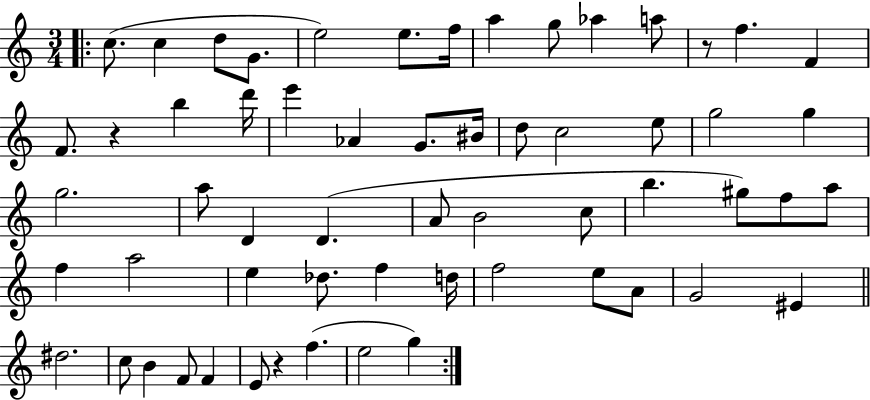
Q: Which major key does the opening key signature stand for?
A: C major